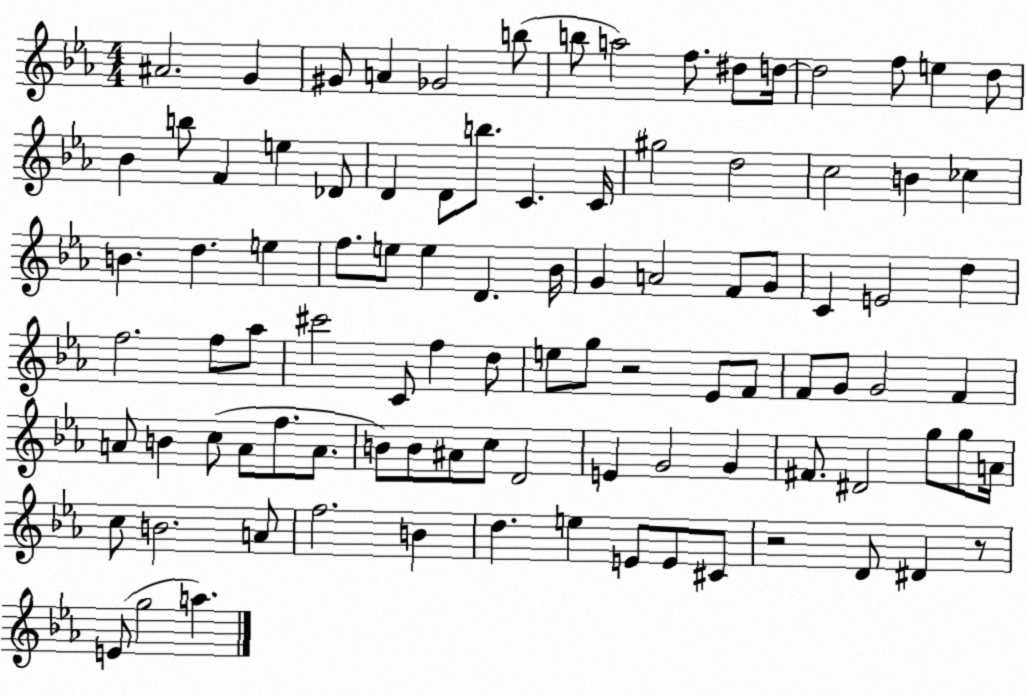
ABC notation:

X:1
T:
M:4/4
L:1/8
K:Eb
^A6 G2 | ^G =A2 _G4 (=b | =b =a4) f3/2 ^d =d/2- | d4 f =e2 d |
B2 =b F2 =e2 _D | D2 D =b3/2 C3 C/2 | ^g4 d4 | c4 =B2 _c2 |
=B3 d3 =e2 | f3/2 =e =e2 D3 B/2 | G2 =A4 F G | C2 =E4 d2 |
f6 f a | ^c'4 =C f2 d | =e g z4 _E F | F G G4 F2 |
=A =B2 (c =A f3/2 =A3/2 | =B) =B ^A c D4 | =E2 G4 G2 | ^F3/2 ^D4 g g =A/2 |
c =B6 =A | f6 =B2 | d3 =e2 =E =E ^C | z4 D ^D2 z |
(=E g4 =a3) |]